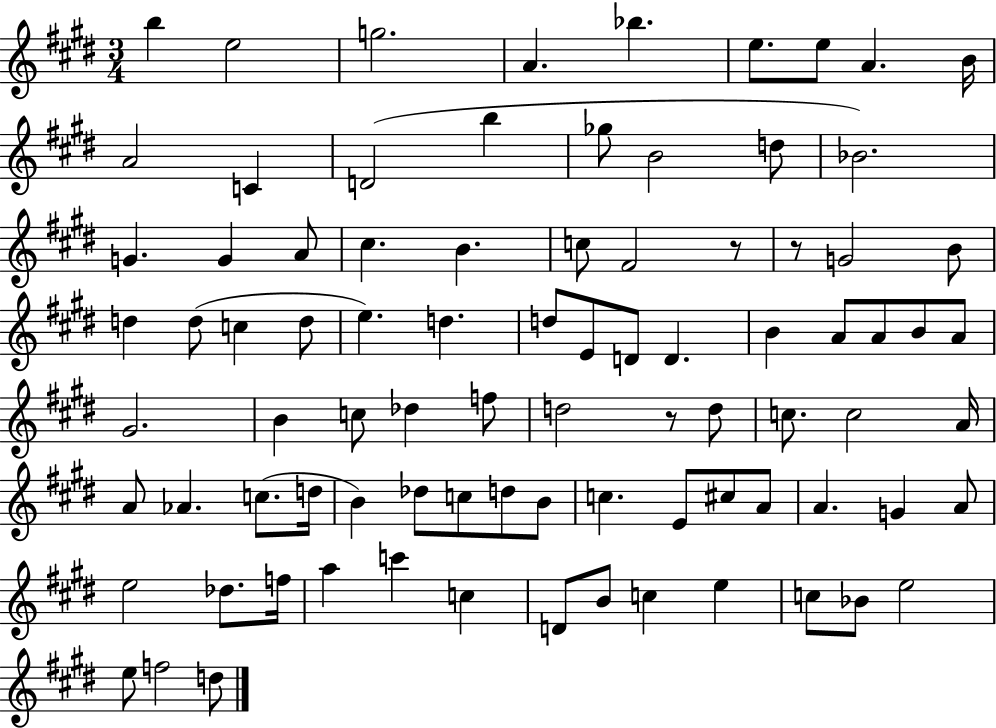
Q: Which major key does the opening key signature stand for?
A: E major